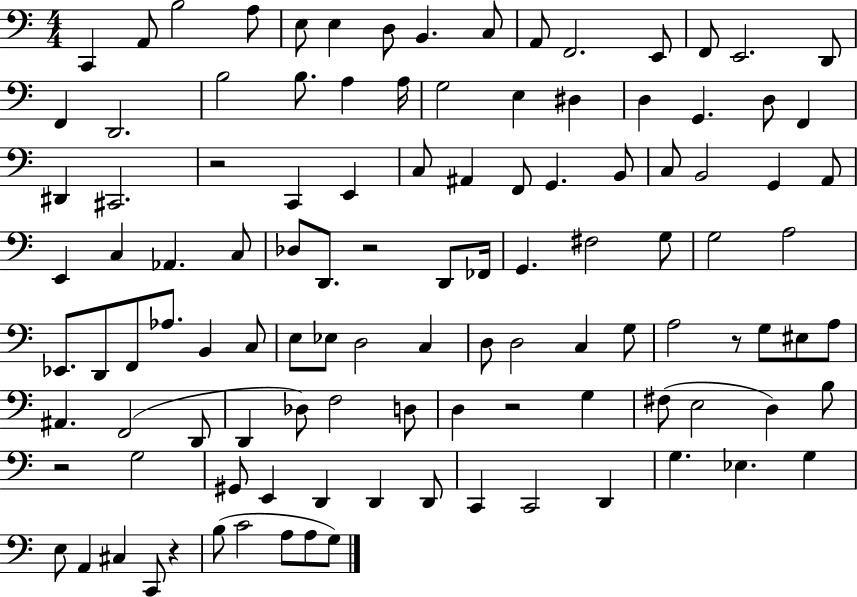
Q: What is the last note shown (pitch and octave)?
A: G3